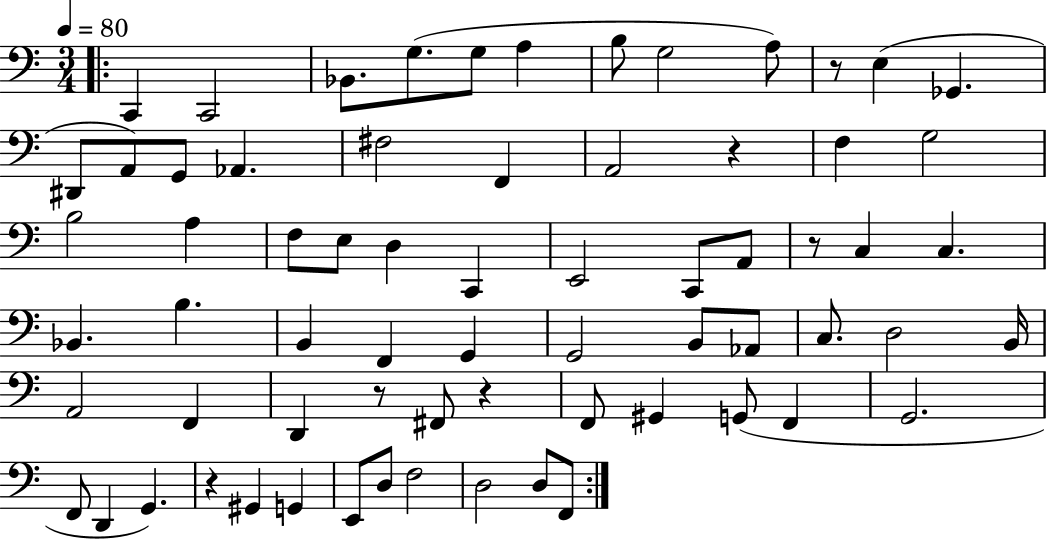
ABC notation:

X:1
T:
M:3/4
L:1/8
Q:1/4=80
K:C clef=bass
|: C,,2 C,,4 | _B,,3/2 (G,3/2 G, A,2 | B, G,4 A,) | z (E,2 _G,,3 |
^D,, A,,) G,, _A,,3 | ^F,4 =F,,2 | A,,4 z2 | F,2 G,4 |
B,4 A,2 | F, E, D,2 C,,2 | E,,4 C,, A,, | z C,2 C,3 |
_B,,3 =B,3 | B,,2 F,,2 G,,2 | G,,4 B,, _A,, | C,3/2 D,4 B,,/2 |
A,,4 F,,2 | D,,2 z ^F,, z2 | F,, ^G,,2 (=G,, F,,2 | G,,6 |
F,, D,,2 G,,3) | z2 ^G,,2 =G,,2 | E,, D, F,4 | D,4 D, F,, :|